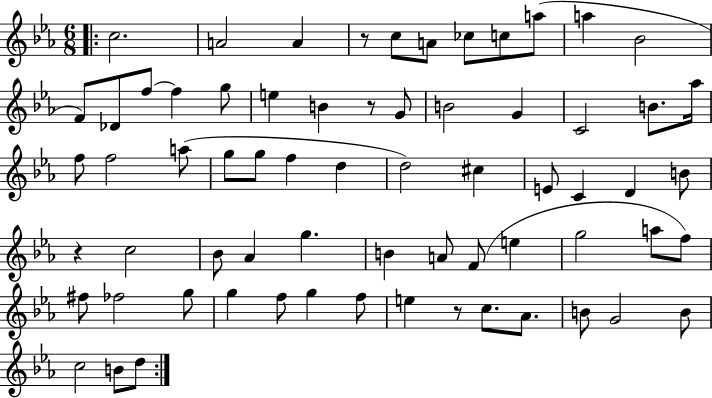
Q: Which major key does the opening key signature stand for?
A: Eb major